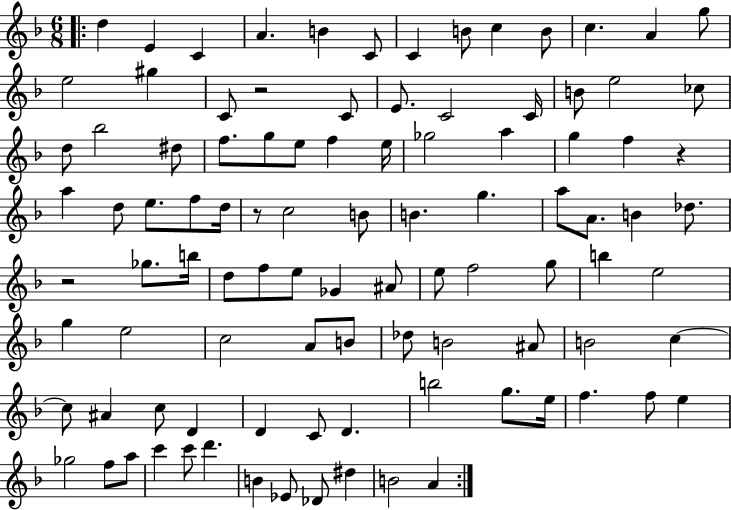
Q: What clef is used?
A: treble